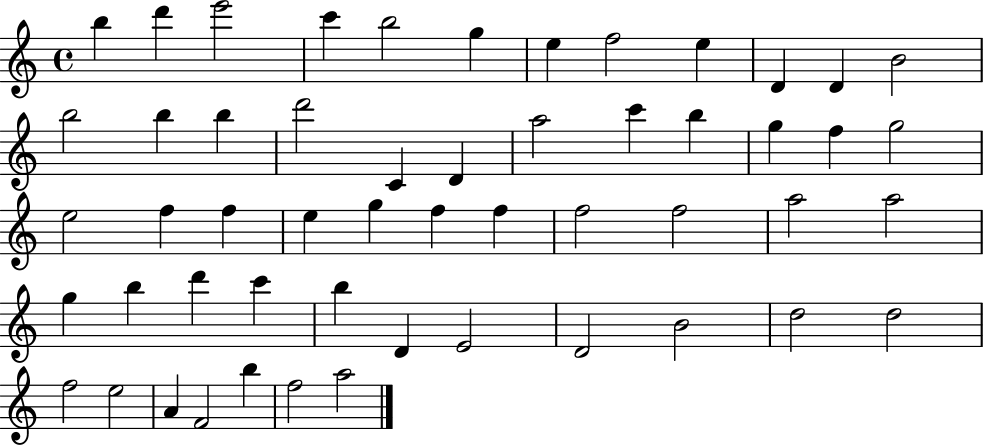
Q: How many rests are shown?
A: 0